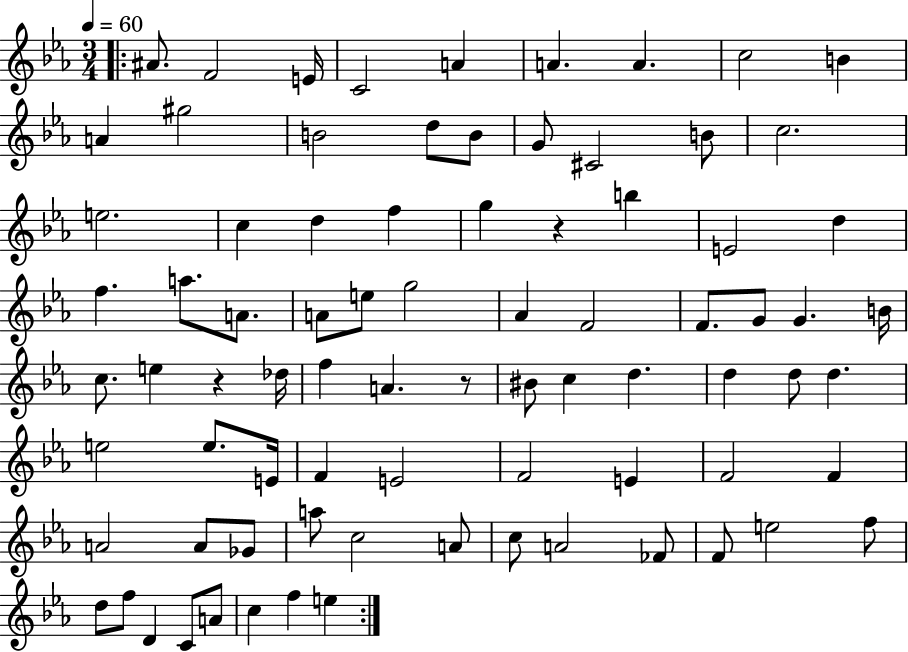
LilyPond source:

{
  \clef treble
  \numericTimeSignature
  \time 3/4
  \key ees \major
  \tempo 4 = 60
  \repeat volta 2 { \bar ".|:" ais'8. f'2 e'16 | c'2 a'4 | a'4. a'4. | c''2 b'4 | \break a'4 gis''2 | b'2 d''8 b'8 | g'8 cis'2 b'8 | c''2. | \break e''2. | c''4 d''4 f''4 | g''4 r4 b''4 | e'2 d''4 | \break f''4. a''8. a'8. | a'8 e''8 g''2 | aes'4 f'2 | f'8. g'8 g'4. b'16 | \break c''8. e''4 r4 des''16 | f''4 a'4. r8 | bis'8 c''4 d''4. | d''4 d''8 d''4. | \break e''2 e''8. e'16 | f'4 e'2 | f'2 e'4 | f'2 f'4 | \break a'2 a'8 ges'8 | a''8 c''2 a'8 | c''8 a'2 fes'8 | f'8 e''2 f''8 | \break d''8 f''8 d'4 c'8 a'8 | c''4 f''4 e''4 | }
}